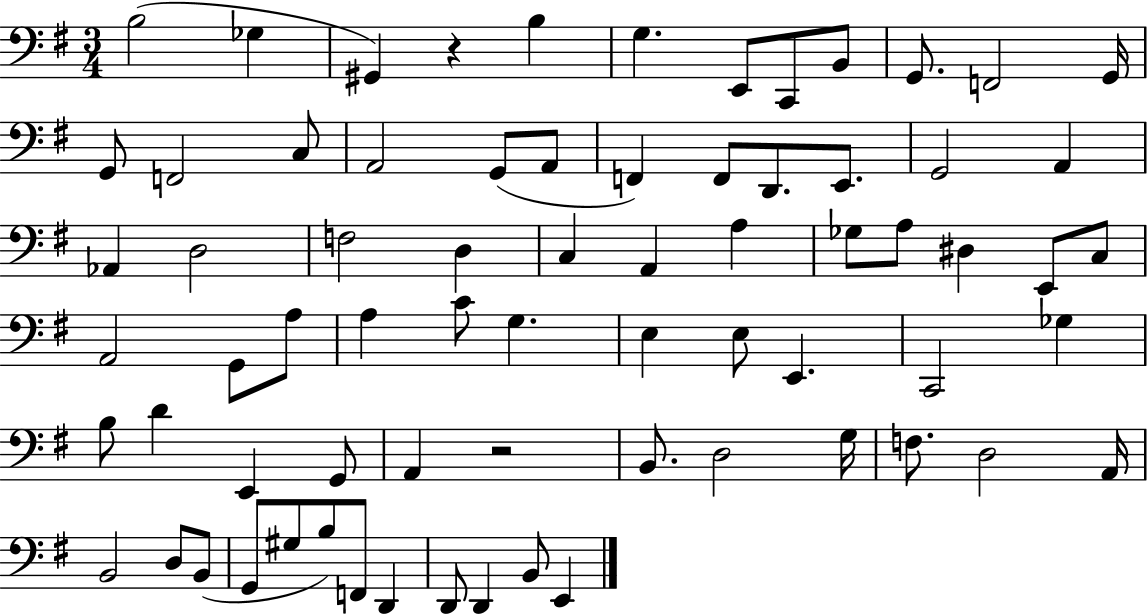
{
  \clef bass
  \numericTimeSignature
  \time 3/4
  \key g \major
  b2( ges4 | gis,4) r4 b4 | g4. e,8 c,8 b,8 | g,8. f,2 g,16 | \break g,8 f,2 c8 | a,2 g,8( a,8 | f,4) f,8 d,8. e,8. | g,2 a,4 | \break aes,4 d2 | f2 d4 | c4 a,4 a4 | ges8 a8 dis4 e,8 c8 | \break a,2 g,8 a8 | a4 c'8 g4. | e4 e8 e,4. | c,2 ges4 | \break b8 d'4 e,4 g,8 | a,4 r2 | b,8. d2 g16 | f8. d2 a,16 | \break b,2 d8 b,8( | g,8 gis8 b8) f,8 d,4 | d,8 d,4 b,8 e,4 | \bar "|."
}